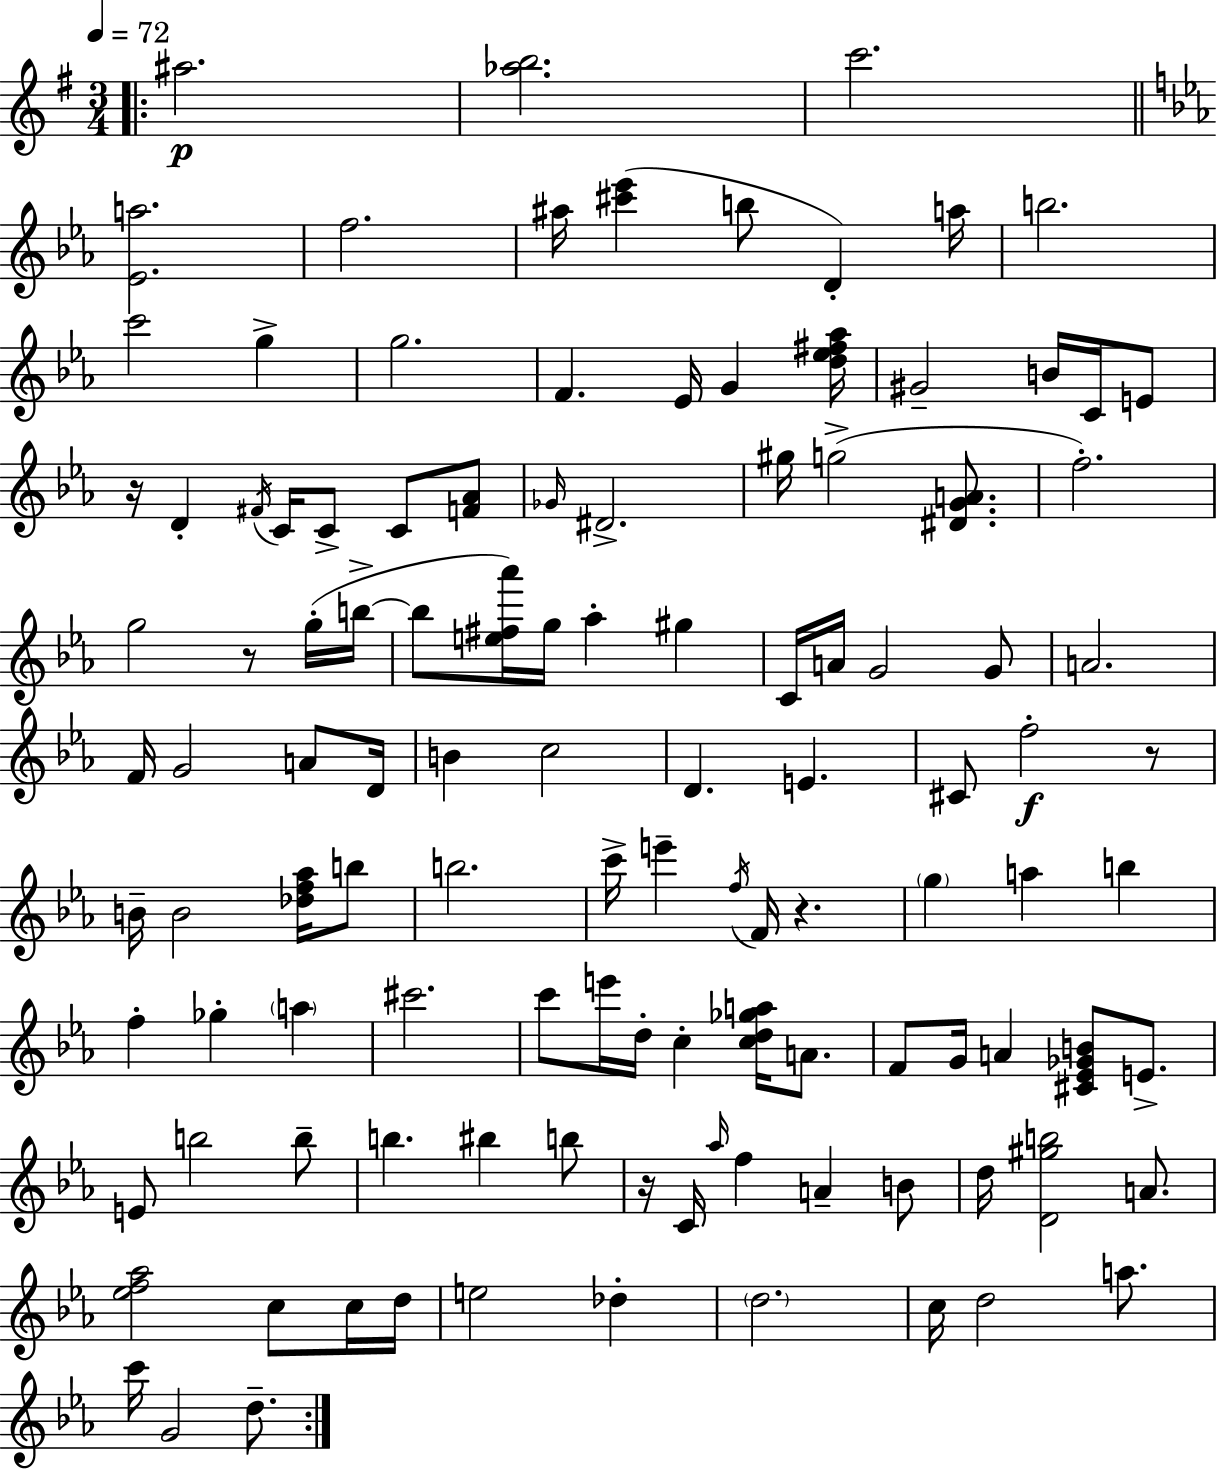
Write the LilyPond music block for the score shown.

{
  \clef treble
  \numericTimeSignature
  \time 3/4
  \key g \major
  \tempo 4 = 72
  \repeat volta 2 { \bar ".|:" ais''2.\p | <aes'' b''>2. | c'''2. | \bar "||" \break \key c \minor <ees' a''>2. | f''2. | ais''16 <cis''' ees'''>4( b''8 d'4-.) a''16 | b''2. | \break c'''2 g''4-> | g''2. | f'4. ees'16 g'4 <d'' ees'' fis'' aes''>16 | gis'2-- b'16 c'16 e'8 | \break r16 d'4-. \acciaccatura { fis'16 } c'16 c'8-> c'8 <f' aes'>8 | \grace { ges'16 } dis'2.-> | gis''16 g''2->( <dis' g' a'>8. | f''2.-.) | \break g''2 r8 g''16-.( b''16->~ | b''8 <e'' fis'' aes'''>16) g''16 aes''4-. gis''4 | c'16 a'16 g'2 g'8 | a'2. | \break f'16 g'2 a'8 d'16 | b'4 c''2 | d'4. e'4. | cis'8 f''2-.\f r8 | \break b'16-- b'2 <des'' f'' aes''>16 b''8 | b''2. | c'''16-> e'''4-- \acciaccatura { f''16 } f'16 r4. | \parenthesize g''4 a''4 b''4 | \break f''4-. ges''4-. \parenthesize a''4 | cis'''2. | c'''8 e'''16 d''16-. c''4-. <c'' d'' ges'' a''>16 a'8. | f'8 g'16 a'4 <cis' ees' ges' b'>8 e'8.-> | \break e'8 b''2 b''8-- | b''4. bis''4 b''8 | r16 c'16 \grace { aes''16 } f''4 a'4-- b'8 | d''16 <d' gis'' b''>2 a'8. | \break <ees'' f'' aes''>2 c''8 c''16 d''16 | e''2 des''4-. | \parenthesize d''2. | c''16 d''2 a''8. | \break c'''16 g'2 d''8.-- | }
}